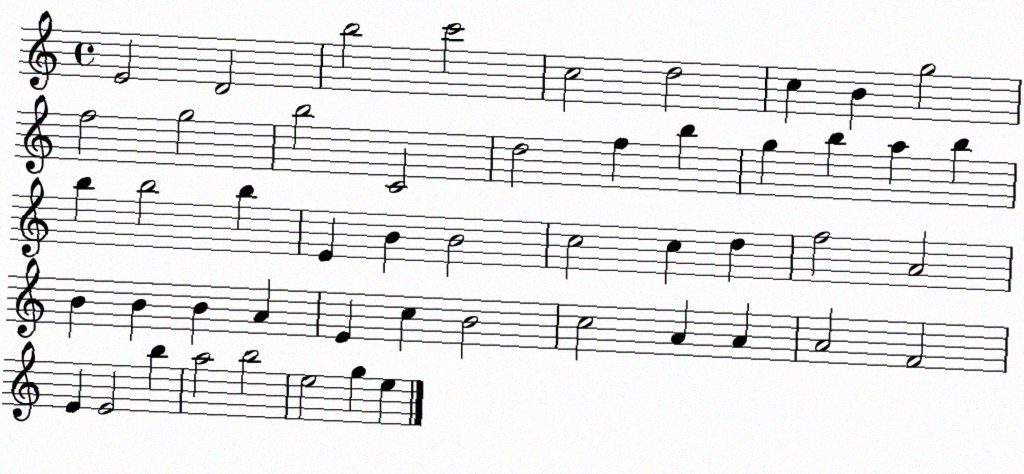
X:1
T:
M:C
L:1/8
K:C
E4 D4 | b4 c'4 | c4 d4 | c2 B2 g4 |
f4 g4 | b4 C4 | d4 f2 b2 | g2 b2 a2 b2 |
b2 b4 b2 | E2 B2 B4 | c4 c2 d2 | f4 A4 |
B2 B2 B2 A2 | E2 c2 B4 | c4 A2 A2 | A4 F4 |
E2 E4 b2 | a4 b4 | e4 g2 e2 |]